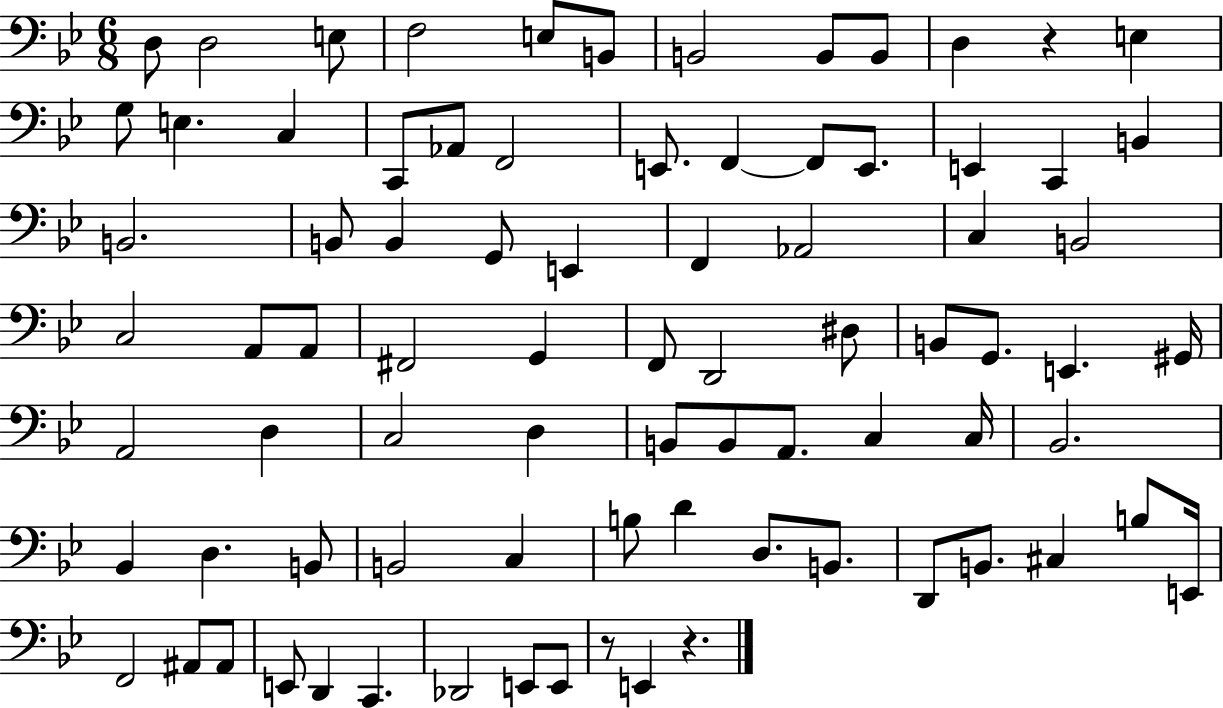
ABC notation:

X:1
T:
M:6/8
L:1/8
K:Bb clef=bass
D, D,4 =E, | F,4 =E, =B,, | =B,,4 =B,, =B,, | D,2 z2 =E,2 |
G, =E,3 C,2 | C,, _A,, F,,4 | =E,,3/2 F,,2- F,, =E,,3/2 | =E,,2 C,,2 =B,,2 |
=B,,6 | =B,, =B,,2 G,, =E,,2 | F,,2 _A,,4 | C,2 =B,,4 |
C,4 A,, A,, | ^F,,4 G,,2 | F,, D,,4 ^D, | =B,, G,,3/2 =E,,3 ^G,,/2 |
A,,4 D,2 | C,4 D,2 | =B,, =B,, A,,3/2 C,2 C,/2 | B,,6 |
B,,2 D,3 =B,, | =B,,4 C,2 | =B, D2 D,3/2 =B,,3/2 | D,, =B,,3/2 ^C,2 =B, =E,,/2 |
F,,4 ^A,, ^A,, | =E,, D,,2 C,,3 | _D,,4 =E,, =E,, | z =E,,2 z3 |]